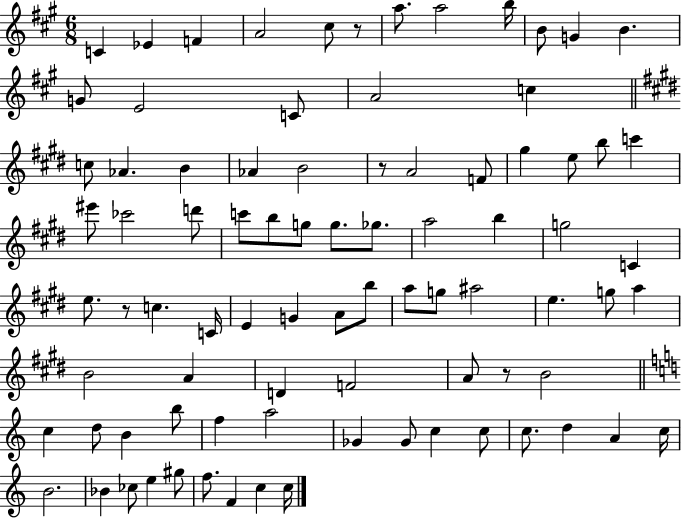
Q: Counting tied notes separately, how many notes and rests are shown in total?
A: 85